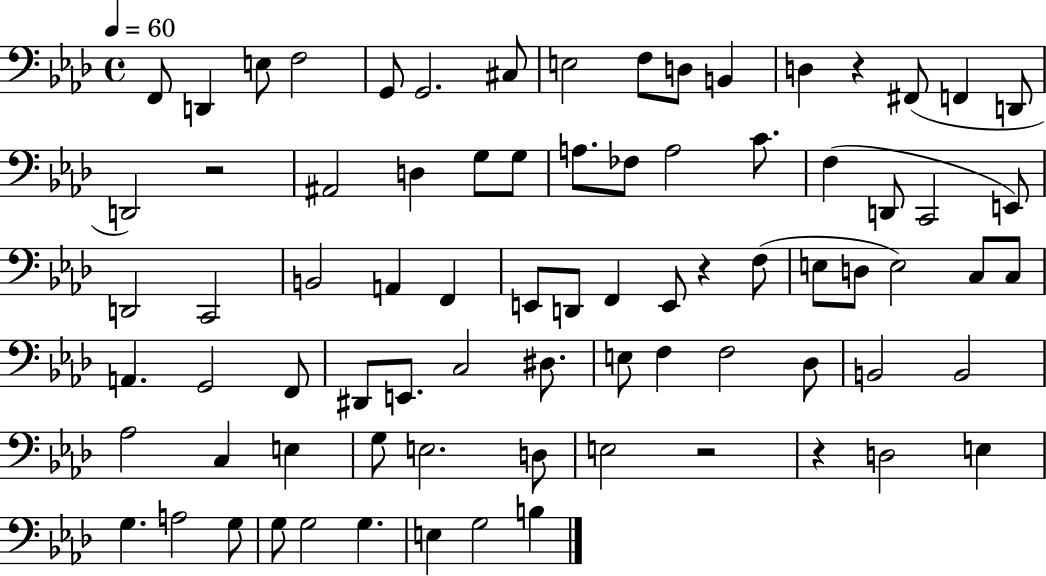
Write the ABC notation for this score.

X:1
T:
M:C
L:1/8
Q:1/4=60
K:Ab clef=bass
F,, =D,,2 =E, F,4 | G,, G,,6 ^C, | =E,4 F, =D, =B,,2 | =D,2 z2 (^F,, =F,,2 =D,, |
=D,,4) z4 | ^A,,4 =D,2 G, G, | =A,3/2 _F, =A,4 C3/2 | (F,2 =D,, C,,4 =E,,) |
=D,,4 C,,4 | =B,,4 =A,,2 F,,2 | =E,, =D,, F,,2 =E,, z2 (F, | =E, =D, =E,4) C, C, |
=A,,3 G,,4 F,, | ^D,, =E,,3/2 C,4 ^D,3/2 | =E, F,2 F,4 D, | =B,,4 =B,,4 |
A,4 C,2 =E,2 | G, =E,6 =D, | =E,4 z4 | z2 =D,4 =E,2 |
G,3 =A,4 G, | G, G,4 G,3 | =E,2 G,4 =B,2 |]